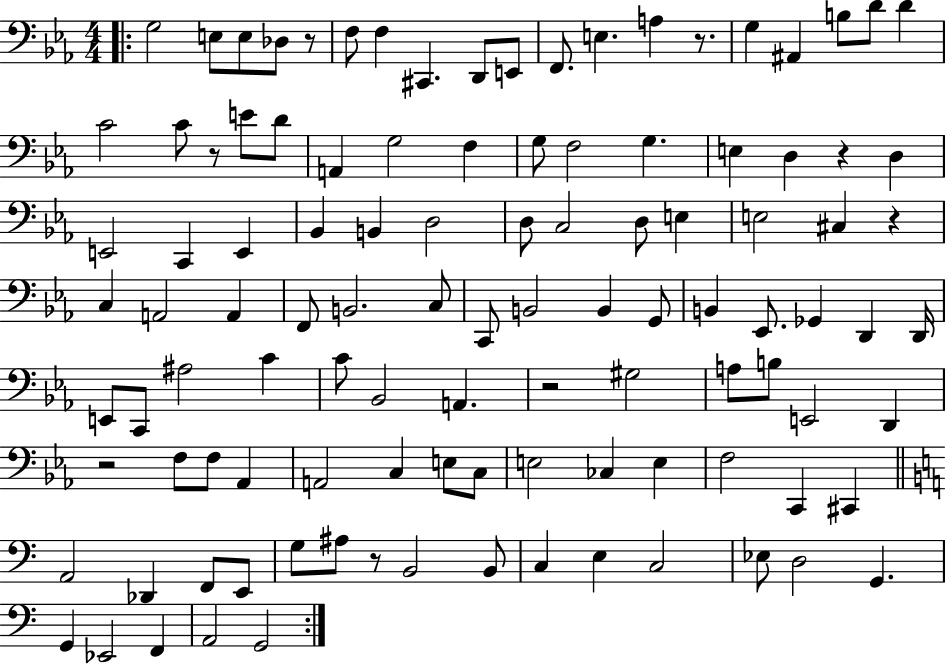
X:1
T:
M:4/4
L:1/8
K:Eb clef=bass
|: G,4 =E, =E, _D, z | F, F,2 ^C,,3 D,, =E,, | F,,3/2 =E,3 =A,2 z3/2 | G,2 ^A,,2 =B, D D2 |
C4 C z =E D | =A,,2 G,4 F,2 | G, F,4 G,3 | =E,2 D,2 z2 D,2 |
=E,,4 C,,2 =E,,2 | B,,2 =B,,2 D,4 | D, C,4 D, =E,2 | =E,4 ^C,2 z2 |
C,2 =A,,4 =A,,2 | F,, =B,,6 C, | C,, =B,,4 =B,,2 G,, | =B,,2 E,,3/2 _G,,2 D,,2 D,,/2 |
=E,, C,, ^A,4 C2 | C B,,4 =A,,3 | z4 ^G,4 | =A, =B, =E,,4 D,,2 |
z4 F, F, A,,2 | =A,,4 C,2 =E, C, | =E,4 _C,2 =E,2 | F,4 C,,2 ^C,,2 ||
K:C clef=bass
A,,4 _D,,2 F,, E,, | G, ^A, z B,,4 B,, | C,2 E,2 C,4 | _E, D,4 G,,3 |
G,,2 _E,,4 F,,2 | A,,4 G,,4 :|